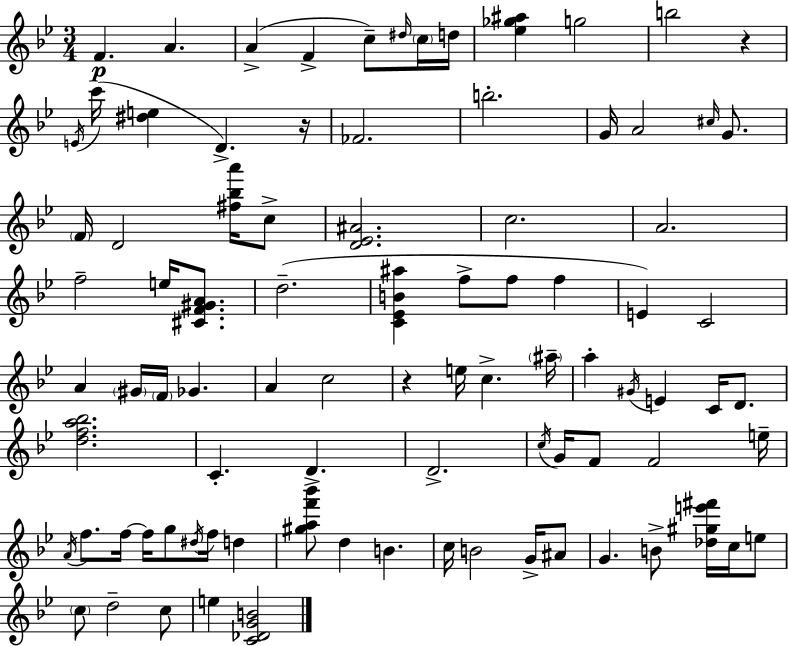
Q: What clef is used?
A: treble